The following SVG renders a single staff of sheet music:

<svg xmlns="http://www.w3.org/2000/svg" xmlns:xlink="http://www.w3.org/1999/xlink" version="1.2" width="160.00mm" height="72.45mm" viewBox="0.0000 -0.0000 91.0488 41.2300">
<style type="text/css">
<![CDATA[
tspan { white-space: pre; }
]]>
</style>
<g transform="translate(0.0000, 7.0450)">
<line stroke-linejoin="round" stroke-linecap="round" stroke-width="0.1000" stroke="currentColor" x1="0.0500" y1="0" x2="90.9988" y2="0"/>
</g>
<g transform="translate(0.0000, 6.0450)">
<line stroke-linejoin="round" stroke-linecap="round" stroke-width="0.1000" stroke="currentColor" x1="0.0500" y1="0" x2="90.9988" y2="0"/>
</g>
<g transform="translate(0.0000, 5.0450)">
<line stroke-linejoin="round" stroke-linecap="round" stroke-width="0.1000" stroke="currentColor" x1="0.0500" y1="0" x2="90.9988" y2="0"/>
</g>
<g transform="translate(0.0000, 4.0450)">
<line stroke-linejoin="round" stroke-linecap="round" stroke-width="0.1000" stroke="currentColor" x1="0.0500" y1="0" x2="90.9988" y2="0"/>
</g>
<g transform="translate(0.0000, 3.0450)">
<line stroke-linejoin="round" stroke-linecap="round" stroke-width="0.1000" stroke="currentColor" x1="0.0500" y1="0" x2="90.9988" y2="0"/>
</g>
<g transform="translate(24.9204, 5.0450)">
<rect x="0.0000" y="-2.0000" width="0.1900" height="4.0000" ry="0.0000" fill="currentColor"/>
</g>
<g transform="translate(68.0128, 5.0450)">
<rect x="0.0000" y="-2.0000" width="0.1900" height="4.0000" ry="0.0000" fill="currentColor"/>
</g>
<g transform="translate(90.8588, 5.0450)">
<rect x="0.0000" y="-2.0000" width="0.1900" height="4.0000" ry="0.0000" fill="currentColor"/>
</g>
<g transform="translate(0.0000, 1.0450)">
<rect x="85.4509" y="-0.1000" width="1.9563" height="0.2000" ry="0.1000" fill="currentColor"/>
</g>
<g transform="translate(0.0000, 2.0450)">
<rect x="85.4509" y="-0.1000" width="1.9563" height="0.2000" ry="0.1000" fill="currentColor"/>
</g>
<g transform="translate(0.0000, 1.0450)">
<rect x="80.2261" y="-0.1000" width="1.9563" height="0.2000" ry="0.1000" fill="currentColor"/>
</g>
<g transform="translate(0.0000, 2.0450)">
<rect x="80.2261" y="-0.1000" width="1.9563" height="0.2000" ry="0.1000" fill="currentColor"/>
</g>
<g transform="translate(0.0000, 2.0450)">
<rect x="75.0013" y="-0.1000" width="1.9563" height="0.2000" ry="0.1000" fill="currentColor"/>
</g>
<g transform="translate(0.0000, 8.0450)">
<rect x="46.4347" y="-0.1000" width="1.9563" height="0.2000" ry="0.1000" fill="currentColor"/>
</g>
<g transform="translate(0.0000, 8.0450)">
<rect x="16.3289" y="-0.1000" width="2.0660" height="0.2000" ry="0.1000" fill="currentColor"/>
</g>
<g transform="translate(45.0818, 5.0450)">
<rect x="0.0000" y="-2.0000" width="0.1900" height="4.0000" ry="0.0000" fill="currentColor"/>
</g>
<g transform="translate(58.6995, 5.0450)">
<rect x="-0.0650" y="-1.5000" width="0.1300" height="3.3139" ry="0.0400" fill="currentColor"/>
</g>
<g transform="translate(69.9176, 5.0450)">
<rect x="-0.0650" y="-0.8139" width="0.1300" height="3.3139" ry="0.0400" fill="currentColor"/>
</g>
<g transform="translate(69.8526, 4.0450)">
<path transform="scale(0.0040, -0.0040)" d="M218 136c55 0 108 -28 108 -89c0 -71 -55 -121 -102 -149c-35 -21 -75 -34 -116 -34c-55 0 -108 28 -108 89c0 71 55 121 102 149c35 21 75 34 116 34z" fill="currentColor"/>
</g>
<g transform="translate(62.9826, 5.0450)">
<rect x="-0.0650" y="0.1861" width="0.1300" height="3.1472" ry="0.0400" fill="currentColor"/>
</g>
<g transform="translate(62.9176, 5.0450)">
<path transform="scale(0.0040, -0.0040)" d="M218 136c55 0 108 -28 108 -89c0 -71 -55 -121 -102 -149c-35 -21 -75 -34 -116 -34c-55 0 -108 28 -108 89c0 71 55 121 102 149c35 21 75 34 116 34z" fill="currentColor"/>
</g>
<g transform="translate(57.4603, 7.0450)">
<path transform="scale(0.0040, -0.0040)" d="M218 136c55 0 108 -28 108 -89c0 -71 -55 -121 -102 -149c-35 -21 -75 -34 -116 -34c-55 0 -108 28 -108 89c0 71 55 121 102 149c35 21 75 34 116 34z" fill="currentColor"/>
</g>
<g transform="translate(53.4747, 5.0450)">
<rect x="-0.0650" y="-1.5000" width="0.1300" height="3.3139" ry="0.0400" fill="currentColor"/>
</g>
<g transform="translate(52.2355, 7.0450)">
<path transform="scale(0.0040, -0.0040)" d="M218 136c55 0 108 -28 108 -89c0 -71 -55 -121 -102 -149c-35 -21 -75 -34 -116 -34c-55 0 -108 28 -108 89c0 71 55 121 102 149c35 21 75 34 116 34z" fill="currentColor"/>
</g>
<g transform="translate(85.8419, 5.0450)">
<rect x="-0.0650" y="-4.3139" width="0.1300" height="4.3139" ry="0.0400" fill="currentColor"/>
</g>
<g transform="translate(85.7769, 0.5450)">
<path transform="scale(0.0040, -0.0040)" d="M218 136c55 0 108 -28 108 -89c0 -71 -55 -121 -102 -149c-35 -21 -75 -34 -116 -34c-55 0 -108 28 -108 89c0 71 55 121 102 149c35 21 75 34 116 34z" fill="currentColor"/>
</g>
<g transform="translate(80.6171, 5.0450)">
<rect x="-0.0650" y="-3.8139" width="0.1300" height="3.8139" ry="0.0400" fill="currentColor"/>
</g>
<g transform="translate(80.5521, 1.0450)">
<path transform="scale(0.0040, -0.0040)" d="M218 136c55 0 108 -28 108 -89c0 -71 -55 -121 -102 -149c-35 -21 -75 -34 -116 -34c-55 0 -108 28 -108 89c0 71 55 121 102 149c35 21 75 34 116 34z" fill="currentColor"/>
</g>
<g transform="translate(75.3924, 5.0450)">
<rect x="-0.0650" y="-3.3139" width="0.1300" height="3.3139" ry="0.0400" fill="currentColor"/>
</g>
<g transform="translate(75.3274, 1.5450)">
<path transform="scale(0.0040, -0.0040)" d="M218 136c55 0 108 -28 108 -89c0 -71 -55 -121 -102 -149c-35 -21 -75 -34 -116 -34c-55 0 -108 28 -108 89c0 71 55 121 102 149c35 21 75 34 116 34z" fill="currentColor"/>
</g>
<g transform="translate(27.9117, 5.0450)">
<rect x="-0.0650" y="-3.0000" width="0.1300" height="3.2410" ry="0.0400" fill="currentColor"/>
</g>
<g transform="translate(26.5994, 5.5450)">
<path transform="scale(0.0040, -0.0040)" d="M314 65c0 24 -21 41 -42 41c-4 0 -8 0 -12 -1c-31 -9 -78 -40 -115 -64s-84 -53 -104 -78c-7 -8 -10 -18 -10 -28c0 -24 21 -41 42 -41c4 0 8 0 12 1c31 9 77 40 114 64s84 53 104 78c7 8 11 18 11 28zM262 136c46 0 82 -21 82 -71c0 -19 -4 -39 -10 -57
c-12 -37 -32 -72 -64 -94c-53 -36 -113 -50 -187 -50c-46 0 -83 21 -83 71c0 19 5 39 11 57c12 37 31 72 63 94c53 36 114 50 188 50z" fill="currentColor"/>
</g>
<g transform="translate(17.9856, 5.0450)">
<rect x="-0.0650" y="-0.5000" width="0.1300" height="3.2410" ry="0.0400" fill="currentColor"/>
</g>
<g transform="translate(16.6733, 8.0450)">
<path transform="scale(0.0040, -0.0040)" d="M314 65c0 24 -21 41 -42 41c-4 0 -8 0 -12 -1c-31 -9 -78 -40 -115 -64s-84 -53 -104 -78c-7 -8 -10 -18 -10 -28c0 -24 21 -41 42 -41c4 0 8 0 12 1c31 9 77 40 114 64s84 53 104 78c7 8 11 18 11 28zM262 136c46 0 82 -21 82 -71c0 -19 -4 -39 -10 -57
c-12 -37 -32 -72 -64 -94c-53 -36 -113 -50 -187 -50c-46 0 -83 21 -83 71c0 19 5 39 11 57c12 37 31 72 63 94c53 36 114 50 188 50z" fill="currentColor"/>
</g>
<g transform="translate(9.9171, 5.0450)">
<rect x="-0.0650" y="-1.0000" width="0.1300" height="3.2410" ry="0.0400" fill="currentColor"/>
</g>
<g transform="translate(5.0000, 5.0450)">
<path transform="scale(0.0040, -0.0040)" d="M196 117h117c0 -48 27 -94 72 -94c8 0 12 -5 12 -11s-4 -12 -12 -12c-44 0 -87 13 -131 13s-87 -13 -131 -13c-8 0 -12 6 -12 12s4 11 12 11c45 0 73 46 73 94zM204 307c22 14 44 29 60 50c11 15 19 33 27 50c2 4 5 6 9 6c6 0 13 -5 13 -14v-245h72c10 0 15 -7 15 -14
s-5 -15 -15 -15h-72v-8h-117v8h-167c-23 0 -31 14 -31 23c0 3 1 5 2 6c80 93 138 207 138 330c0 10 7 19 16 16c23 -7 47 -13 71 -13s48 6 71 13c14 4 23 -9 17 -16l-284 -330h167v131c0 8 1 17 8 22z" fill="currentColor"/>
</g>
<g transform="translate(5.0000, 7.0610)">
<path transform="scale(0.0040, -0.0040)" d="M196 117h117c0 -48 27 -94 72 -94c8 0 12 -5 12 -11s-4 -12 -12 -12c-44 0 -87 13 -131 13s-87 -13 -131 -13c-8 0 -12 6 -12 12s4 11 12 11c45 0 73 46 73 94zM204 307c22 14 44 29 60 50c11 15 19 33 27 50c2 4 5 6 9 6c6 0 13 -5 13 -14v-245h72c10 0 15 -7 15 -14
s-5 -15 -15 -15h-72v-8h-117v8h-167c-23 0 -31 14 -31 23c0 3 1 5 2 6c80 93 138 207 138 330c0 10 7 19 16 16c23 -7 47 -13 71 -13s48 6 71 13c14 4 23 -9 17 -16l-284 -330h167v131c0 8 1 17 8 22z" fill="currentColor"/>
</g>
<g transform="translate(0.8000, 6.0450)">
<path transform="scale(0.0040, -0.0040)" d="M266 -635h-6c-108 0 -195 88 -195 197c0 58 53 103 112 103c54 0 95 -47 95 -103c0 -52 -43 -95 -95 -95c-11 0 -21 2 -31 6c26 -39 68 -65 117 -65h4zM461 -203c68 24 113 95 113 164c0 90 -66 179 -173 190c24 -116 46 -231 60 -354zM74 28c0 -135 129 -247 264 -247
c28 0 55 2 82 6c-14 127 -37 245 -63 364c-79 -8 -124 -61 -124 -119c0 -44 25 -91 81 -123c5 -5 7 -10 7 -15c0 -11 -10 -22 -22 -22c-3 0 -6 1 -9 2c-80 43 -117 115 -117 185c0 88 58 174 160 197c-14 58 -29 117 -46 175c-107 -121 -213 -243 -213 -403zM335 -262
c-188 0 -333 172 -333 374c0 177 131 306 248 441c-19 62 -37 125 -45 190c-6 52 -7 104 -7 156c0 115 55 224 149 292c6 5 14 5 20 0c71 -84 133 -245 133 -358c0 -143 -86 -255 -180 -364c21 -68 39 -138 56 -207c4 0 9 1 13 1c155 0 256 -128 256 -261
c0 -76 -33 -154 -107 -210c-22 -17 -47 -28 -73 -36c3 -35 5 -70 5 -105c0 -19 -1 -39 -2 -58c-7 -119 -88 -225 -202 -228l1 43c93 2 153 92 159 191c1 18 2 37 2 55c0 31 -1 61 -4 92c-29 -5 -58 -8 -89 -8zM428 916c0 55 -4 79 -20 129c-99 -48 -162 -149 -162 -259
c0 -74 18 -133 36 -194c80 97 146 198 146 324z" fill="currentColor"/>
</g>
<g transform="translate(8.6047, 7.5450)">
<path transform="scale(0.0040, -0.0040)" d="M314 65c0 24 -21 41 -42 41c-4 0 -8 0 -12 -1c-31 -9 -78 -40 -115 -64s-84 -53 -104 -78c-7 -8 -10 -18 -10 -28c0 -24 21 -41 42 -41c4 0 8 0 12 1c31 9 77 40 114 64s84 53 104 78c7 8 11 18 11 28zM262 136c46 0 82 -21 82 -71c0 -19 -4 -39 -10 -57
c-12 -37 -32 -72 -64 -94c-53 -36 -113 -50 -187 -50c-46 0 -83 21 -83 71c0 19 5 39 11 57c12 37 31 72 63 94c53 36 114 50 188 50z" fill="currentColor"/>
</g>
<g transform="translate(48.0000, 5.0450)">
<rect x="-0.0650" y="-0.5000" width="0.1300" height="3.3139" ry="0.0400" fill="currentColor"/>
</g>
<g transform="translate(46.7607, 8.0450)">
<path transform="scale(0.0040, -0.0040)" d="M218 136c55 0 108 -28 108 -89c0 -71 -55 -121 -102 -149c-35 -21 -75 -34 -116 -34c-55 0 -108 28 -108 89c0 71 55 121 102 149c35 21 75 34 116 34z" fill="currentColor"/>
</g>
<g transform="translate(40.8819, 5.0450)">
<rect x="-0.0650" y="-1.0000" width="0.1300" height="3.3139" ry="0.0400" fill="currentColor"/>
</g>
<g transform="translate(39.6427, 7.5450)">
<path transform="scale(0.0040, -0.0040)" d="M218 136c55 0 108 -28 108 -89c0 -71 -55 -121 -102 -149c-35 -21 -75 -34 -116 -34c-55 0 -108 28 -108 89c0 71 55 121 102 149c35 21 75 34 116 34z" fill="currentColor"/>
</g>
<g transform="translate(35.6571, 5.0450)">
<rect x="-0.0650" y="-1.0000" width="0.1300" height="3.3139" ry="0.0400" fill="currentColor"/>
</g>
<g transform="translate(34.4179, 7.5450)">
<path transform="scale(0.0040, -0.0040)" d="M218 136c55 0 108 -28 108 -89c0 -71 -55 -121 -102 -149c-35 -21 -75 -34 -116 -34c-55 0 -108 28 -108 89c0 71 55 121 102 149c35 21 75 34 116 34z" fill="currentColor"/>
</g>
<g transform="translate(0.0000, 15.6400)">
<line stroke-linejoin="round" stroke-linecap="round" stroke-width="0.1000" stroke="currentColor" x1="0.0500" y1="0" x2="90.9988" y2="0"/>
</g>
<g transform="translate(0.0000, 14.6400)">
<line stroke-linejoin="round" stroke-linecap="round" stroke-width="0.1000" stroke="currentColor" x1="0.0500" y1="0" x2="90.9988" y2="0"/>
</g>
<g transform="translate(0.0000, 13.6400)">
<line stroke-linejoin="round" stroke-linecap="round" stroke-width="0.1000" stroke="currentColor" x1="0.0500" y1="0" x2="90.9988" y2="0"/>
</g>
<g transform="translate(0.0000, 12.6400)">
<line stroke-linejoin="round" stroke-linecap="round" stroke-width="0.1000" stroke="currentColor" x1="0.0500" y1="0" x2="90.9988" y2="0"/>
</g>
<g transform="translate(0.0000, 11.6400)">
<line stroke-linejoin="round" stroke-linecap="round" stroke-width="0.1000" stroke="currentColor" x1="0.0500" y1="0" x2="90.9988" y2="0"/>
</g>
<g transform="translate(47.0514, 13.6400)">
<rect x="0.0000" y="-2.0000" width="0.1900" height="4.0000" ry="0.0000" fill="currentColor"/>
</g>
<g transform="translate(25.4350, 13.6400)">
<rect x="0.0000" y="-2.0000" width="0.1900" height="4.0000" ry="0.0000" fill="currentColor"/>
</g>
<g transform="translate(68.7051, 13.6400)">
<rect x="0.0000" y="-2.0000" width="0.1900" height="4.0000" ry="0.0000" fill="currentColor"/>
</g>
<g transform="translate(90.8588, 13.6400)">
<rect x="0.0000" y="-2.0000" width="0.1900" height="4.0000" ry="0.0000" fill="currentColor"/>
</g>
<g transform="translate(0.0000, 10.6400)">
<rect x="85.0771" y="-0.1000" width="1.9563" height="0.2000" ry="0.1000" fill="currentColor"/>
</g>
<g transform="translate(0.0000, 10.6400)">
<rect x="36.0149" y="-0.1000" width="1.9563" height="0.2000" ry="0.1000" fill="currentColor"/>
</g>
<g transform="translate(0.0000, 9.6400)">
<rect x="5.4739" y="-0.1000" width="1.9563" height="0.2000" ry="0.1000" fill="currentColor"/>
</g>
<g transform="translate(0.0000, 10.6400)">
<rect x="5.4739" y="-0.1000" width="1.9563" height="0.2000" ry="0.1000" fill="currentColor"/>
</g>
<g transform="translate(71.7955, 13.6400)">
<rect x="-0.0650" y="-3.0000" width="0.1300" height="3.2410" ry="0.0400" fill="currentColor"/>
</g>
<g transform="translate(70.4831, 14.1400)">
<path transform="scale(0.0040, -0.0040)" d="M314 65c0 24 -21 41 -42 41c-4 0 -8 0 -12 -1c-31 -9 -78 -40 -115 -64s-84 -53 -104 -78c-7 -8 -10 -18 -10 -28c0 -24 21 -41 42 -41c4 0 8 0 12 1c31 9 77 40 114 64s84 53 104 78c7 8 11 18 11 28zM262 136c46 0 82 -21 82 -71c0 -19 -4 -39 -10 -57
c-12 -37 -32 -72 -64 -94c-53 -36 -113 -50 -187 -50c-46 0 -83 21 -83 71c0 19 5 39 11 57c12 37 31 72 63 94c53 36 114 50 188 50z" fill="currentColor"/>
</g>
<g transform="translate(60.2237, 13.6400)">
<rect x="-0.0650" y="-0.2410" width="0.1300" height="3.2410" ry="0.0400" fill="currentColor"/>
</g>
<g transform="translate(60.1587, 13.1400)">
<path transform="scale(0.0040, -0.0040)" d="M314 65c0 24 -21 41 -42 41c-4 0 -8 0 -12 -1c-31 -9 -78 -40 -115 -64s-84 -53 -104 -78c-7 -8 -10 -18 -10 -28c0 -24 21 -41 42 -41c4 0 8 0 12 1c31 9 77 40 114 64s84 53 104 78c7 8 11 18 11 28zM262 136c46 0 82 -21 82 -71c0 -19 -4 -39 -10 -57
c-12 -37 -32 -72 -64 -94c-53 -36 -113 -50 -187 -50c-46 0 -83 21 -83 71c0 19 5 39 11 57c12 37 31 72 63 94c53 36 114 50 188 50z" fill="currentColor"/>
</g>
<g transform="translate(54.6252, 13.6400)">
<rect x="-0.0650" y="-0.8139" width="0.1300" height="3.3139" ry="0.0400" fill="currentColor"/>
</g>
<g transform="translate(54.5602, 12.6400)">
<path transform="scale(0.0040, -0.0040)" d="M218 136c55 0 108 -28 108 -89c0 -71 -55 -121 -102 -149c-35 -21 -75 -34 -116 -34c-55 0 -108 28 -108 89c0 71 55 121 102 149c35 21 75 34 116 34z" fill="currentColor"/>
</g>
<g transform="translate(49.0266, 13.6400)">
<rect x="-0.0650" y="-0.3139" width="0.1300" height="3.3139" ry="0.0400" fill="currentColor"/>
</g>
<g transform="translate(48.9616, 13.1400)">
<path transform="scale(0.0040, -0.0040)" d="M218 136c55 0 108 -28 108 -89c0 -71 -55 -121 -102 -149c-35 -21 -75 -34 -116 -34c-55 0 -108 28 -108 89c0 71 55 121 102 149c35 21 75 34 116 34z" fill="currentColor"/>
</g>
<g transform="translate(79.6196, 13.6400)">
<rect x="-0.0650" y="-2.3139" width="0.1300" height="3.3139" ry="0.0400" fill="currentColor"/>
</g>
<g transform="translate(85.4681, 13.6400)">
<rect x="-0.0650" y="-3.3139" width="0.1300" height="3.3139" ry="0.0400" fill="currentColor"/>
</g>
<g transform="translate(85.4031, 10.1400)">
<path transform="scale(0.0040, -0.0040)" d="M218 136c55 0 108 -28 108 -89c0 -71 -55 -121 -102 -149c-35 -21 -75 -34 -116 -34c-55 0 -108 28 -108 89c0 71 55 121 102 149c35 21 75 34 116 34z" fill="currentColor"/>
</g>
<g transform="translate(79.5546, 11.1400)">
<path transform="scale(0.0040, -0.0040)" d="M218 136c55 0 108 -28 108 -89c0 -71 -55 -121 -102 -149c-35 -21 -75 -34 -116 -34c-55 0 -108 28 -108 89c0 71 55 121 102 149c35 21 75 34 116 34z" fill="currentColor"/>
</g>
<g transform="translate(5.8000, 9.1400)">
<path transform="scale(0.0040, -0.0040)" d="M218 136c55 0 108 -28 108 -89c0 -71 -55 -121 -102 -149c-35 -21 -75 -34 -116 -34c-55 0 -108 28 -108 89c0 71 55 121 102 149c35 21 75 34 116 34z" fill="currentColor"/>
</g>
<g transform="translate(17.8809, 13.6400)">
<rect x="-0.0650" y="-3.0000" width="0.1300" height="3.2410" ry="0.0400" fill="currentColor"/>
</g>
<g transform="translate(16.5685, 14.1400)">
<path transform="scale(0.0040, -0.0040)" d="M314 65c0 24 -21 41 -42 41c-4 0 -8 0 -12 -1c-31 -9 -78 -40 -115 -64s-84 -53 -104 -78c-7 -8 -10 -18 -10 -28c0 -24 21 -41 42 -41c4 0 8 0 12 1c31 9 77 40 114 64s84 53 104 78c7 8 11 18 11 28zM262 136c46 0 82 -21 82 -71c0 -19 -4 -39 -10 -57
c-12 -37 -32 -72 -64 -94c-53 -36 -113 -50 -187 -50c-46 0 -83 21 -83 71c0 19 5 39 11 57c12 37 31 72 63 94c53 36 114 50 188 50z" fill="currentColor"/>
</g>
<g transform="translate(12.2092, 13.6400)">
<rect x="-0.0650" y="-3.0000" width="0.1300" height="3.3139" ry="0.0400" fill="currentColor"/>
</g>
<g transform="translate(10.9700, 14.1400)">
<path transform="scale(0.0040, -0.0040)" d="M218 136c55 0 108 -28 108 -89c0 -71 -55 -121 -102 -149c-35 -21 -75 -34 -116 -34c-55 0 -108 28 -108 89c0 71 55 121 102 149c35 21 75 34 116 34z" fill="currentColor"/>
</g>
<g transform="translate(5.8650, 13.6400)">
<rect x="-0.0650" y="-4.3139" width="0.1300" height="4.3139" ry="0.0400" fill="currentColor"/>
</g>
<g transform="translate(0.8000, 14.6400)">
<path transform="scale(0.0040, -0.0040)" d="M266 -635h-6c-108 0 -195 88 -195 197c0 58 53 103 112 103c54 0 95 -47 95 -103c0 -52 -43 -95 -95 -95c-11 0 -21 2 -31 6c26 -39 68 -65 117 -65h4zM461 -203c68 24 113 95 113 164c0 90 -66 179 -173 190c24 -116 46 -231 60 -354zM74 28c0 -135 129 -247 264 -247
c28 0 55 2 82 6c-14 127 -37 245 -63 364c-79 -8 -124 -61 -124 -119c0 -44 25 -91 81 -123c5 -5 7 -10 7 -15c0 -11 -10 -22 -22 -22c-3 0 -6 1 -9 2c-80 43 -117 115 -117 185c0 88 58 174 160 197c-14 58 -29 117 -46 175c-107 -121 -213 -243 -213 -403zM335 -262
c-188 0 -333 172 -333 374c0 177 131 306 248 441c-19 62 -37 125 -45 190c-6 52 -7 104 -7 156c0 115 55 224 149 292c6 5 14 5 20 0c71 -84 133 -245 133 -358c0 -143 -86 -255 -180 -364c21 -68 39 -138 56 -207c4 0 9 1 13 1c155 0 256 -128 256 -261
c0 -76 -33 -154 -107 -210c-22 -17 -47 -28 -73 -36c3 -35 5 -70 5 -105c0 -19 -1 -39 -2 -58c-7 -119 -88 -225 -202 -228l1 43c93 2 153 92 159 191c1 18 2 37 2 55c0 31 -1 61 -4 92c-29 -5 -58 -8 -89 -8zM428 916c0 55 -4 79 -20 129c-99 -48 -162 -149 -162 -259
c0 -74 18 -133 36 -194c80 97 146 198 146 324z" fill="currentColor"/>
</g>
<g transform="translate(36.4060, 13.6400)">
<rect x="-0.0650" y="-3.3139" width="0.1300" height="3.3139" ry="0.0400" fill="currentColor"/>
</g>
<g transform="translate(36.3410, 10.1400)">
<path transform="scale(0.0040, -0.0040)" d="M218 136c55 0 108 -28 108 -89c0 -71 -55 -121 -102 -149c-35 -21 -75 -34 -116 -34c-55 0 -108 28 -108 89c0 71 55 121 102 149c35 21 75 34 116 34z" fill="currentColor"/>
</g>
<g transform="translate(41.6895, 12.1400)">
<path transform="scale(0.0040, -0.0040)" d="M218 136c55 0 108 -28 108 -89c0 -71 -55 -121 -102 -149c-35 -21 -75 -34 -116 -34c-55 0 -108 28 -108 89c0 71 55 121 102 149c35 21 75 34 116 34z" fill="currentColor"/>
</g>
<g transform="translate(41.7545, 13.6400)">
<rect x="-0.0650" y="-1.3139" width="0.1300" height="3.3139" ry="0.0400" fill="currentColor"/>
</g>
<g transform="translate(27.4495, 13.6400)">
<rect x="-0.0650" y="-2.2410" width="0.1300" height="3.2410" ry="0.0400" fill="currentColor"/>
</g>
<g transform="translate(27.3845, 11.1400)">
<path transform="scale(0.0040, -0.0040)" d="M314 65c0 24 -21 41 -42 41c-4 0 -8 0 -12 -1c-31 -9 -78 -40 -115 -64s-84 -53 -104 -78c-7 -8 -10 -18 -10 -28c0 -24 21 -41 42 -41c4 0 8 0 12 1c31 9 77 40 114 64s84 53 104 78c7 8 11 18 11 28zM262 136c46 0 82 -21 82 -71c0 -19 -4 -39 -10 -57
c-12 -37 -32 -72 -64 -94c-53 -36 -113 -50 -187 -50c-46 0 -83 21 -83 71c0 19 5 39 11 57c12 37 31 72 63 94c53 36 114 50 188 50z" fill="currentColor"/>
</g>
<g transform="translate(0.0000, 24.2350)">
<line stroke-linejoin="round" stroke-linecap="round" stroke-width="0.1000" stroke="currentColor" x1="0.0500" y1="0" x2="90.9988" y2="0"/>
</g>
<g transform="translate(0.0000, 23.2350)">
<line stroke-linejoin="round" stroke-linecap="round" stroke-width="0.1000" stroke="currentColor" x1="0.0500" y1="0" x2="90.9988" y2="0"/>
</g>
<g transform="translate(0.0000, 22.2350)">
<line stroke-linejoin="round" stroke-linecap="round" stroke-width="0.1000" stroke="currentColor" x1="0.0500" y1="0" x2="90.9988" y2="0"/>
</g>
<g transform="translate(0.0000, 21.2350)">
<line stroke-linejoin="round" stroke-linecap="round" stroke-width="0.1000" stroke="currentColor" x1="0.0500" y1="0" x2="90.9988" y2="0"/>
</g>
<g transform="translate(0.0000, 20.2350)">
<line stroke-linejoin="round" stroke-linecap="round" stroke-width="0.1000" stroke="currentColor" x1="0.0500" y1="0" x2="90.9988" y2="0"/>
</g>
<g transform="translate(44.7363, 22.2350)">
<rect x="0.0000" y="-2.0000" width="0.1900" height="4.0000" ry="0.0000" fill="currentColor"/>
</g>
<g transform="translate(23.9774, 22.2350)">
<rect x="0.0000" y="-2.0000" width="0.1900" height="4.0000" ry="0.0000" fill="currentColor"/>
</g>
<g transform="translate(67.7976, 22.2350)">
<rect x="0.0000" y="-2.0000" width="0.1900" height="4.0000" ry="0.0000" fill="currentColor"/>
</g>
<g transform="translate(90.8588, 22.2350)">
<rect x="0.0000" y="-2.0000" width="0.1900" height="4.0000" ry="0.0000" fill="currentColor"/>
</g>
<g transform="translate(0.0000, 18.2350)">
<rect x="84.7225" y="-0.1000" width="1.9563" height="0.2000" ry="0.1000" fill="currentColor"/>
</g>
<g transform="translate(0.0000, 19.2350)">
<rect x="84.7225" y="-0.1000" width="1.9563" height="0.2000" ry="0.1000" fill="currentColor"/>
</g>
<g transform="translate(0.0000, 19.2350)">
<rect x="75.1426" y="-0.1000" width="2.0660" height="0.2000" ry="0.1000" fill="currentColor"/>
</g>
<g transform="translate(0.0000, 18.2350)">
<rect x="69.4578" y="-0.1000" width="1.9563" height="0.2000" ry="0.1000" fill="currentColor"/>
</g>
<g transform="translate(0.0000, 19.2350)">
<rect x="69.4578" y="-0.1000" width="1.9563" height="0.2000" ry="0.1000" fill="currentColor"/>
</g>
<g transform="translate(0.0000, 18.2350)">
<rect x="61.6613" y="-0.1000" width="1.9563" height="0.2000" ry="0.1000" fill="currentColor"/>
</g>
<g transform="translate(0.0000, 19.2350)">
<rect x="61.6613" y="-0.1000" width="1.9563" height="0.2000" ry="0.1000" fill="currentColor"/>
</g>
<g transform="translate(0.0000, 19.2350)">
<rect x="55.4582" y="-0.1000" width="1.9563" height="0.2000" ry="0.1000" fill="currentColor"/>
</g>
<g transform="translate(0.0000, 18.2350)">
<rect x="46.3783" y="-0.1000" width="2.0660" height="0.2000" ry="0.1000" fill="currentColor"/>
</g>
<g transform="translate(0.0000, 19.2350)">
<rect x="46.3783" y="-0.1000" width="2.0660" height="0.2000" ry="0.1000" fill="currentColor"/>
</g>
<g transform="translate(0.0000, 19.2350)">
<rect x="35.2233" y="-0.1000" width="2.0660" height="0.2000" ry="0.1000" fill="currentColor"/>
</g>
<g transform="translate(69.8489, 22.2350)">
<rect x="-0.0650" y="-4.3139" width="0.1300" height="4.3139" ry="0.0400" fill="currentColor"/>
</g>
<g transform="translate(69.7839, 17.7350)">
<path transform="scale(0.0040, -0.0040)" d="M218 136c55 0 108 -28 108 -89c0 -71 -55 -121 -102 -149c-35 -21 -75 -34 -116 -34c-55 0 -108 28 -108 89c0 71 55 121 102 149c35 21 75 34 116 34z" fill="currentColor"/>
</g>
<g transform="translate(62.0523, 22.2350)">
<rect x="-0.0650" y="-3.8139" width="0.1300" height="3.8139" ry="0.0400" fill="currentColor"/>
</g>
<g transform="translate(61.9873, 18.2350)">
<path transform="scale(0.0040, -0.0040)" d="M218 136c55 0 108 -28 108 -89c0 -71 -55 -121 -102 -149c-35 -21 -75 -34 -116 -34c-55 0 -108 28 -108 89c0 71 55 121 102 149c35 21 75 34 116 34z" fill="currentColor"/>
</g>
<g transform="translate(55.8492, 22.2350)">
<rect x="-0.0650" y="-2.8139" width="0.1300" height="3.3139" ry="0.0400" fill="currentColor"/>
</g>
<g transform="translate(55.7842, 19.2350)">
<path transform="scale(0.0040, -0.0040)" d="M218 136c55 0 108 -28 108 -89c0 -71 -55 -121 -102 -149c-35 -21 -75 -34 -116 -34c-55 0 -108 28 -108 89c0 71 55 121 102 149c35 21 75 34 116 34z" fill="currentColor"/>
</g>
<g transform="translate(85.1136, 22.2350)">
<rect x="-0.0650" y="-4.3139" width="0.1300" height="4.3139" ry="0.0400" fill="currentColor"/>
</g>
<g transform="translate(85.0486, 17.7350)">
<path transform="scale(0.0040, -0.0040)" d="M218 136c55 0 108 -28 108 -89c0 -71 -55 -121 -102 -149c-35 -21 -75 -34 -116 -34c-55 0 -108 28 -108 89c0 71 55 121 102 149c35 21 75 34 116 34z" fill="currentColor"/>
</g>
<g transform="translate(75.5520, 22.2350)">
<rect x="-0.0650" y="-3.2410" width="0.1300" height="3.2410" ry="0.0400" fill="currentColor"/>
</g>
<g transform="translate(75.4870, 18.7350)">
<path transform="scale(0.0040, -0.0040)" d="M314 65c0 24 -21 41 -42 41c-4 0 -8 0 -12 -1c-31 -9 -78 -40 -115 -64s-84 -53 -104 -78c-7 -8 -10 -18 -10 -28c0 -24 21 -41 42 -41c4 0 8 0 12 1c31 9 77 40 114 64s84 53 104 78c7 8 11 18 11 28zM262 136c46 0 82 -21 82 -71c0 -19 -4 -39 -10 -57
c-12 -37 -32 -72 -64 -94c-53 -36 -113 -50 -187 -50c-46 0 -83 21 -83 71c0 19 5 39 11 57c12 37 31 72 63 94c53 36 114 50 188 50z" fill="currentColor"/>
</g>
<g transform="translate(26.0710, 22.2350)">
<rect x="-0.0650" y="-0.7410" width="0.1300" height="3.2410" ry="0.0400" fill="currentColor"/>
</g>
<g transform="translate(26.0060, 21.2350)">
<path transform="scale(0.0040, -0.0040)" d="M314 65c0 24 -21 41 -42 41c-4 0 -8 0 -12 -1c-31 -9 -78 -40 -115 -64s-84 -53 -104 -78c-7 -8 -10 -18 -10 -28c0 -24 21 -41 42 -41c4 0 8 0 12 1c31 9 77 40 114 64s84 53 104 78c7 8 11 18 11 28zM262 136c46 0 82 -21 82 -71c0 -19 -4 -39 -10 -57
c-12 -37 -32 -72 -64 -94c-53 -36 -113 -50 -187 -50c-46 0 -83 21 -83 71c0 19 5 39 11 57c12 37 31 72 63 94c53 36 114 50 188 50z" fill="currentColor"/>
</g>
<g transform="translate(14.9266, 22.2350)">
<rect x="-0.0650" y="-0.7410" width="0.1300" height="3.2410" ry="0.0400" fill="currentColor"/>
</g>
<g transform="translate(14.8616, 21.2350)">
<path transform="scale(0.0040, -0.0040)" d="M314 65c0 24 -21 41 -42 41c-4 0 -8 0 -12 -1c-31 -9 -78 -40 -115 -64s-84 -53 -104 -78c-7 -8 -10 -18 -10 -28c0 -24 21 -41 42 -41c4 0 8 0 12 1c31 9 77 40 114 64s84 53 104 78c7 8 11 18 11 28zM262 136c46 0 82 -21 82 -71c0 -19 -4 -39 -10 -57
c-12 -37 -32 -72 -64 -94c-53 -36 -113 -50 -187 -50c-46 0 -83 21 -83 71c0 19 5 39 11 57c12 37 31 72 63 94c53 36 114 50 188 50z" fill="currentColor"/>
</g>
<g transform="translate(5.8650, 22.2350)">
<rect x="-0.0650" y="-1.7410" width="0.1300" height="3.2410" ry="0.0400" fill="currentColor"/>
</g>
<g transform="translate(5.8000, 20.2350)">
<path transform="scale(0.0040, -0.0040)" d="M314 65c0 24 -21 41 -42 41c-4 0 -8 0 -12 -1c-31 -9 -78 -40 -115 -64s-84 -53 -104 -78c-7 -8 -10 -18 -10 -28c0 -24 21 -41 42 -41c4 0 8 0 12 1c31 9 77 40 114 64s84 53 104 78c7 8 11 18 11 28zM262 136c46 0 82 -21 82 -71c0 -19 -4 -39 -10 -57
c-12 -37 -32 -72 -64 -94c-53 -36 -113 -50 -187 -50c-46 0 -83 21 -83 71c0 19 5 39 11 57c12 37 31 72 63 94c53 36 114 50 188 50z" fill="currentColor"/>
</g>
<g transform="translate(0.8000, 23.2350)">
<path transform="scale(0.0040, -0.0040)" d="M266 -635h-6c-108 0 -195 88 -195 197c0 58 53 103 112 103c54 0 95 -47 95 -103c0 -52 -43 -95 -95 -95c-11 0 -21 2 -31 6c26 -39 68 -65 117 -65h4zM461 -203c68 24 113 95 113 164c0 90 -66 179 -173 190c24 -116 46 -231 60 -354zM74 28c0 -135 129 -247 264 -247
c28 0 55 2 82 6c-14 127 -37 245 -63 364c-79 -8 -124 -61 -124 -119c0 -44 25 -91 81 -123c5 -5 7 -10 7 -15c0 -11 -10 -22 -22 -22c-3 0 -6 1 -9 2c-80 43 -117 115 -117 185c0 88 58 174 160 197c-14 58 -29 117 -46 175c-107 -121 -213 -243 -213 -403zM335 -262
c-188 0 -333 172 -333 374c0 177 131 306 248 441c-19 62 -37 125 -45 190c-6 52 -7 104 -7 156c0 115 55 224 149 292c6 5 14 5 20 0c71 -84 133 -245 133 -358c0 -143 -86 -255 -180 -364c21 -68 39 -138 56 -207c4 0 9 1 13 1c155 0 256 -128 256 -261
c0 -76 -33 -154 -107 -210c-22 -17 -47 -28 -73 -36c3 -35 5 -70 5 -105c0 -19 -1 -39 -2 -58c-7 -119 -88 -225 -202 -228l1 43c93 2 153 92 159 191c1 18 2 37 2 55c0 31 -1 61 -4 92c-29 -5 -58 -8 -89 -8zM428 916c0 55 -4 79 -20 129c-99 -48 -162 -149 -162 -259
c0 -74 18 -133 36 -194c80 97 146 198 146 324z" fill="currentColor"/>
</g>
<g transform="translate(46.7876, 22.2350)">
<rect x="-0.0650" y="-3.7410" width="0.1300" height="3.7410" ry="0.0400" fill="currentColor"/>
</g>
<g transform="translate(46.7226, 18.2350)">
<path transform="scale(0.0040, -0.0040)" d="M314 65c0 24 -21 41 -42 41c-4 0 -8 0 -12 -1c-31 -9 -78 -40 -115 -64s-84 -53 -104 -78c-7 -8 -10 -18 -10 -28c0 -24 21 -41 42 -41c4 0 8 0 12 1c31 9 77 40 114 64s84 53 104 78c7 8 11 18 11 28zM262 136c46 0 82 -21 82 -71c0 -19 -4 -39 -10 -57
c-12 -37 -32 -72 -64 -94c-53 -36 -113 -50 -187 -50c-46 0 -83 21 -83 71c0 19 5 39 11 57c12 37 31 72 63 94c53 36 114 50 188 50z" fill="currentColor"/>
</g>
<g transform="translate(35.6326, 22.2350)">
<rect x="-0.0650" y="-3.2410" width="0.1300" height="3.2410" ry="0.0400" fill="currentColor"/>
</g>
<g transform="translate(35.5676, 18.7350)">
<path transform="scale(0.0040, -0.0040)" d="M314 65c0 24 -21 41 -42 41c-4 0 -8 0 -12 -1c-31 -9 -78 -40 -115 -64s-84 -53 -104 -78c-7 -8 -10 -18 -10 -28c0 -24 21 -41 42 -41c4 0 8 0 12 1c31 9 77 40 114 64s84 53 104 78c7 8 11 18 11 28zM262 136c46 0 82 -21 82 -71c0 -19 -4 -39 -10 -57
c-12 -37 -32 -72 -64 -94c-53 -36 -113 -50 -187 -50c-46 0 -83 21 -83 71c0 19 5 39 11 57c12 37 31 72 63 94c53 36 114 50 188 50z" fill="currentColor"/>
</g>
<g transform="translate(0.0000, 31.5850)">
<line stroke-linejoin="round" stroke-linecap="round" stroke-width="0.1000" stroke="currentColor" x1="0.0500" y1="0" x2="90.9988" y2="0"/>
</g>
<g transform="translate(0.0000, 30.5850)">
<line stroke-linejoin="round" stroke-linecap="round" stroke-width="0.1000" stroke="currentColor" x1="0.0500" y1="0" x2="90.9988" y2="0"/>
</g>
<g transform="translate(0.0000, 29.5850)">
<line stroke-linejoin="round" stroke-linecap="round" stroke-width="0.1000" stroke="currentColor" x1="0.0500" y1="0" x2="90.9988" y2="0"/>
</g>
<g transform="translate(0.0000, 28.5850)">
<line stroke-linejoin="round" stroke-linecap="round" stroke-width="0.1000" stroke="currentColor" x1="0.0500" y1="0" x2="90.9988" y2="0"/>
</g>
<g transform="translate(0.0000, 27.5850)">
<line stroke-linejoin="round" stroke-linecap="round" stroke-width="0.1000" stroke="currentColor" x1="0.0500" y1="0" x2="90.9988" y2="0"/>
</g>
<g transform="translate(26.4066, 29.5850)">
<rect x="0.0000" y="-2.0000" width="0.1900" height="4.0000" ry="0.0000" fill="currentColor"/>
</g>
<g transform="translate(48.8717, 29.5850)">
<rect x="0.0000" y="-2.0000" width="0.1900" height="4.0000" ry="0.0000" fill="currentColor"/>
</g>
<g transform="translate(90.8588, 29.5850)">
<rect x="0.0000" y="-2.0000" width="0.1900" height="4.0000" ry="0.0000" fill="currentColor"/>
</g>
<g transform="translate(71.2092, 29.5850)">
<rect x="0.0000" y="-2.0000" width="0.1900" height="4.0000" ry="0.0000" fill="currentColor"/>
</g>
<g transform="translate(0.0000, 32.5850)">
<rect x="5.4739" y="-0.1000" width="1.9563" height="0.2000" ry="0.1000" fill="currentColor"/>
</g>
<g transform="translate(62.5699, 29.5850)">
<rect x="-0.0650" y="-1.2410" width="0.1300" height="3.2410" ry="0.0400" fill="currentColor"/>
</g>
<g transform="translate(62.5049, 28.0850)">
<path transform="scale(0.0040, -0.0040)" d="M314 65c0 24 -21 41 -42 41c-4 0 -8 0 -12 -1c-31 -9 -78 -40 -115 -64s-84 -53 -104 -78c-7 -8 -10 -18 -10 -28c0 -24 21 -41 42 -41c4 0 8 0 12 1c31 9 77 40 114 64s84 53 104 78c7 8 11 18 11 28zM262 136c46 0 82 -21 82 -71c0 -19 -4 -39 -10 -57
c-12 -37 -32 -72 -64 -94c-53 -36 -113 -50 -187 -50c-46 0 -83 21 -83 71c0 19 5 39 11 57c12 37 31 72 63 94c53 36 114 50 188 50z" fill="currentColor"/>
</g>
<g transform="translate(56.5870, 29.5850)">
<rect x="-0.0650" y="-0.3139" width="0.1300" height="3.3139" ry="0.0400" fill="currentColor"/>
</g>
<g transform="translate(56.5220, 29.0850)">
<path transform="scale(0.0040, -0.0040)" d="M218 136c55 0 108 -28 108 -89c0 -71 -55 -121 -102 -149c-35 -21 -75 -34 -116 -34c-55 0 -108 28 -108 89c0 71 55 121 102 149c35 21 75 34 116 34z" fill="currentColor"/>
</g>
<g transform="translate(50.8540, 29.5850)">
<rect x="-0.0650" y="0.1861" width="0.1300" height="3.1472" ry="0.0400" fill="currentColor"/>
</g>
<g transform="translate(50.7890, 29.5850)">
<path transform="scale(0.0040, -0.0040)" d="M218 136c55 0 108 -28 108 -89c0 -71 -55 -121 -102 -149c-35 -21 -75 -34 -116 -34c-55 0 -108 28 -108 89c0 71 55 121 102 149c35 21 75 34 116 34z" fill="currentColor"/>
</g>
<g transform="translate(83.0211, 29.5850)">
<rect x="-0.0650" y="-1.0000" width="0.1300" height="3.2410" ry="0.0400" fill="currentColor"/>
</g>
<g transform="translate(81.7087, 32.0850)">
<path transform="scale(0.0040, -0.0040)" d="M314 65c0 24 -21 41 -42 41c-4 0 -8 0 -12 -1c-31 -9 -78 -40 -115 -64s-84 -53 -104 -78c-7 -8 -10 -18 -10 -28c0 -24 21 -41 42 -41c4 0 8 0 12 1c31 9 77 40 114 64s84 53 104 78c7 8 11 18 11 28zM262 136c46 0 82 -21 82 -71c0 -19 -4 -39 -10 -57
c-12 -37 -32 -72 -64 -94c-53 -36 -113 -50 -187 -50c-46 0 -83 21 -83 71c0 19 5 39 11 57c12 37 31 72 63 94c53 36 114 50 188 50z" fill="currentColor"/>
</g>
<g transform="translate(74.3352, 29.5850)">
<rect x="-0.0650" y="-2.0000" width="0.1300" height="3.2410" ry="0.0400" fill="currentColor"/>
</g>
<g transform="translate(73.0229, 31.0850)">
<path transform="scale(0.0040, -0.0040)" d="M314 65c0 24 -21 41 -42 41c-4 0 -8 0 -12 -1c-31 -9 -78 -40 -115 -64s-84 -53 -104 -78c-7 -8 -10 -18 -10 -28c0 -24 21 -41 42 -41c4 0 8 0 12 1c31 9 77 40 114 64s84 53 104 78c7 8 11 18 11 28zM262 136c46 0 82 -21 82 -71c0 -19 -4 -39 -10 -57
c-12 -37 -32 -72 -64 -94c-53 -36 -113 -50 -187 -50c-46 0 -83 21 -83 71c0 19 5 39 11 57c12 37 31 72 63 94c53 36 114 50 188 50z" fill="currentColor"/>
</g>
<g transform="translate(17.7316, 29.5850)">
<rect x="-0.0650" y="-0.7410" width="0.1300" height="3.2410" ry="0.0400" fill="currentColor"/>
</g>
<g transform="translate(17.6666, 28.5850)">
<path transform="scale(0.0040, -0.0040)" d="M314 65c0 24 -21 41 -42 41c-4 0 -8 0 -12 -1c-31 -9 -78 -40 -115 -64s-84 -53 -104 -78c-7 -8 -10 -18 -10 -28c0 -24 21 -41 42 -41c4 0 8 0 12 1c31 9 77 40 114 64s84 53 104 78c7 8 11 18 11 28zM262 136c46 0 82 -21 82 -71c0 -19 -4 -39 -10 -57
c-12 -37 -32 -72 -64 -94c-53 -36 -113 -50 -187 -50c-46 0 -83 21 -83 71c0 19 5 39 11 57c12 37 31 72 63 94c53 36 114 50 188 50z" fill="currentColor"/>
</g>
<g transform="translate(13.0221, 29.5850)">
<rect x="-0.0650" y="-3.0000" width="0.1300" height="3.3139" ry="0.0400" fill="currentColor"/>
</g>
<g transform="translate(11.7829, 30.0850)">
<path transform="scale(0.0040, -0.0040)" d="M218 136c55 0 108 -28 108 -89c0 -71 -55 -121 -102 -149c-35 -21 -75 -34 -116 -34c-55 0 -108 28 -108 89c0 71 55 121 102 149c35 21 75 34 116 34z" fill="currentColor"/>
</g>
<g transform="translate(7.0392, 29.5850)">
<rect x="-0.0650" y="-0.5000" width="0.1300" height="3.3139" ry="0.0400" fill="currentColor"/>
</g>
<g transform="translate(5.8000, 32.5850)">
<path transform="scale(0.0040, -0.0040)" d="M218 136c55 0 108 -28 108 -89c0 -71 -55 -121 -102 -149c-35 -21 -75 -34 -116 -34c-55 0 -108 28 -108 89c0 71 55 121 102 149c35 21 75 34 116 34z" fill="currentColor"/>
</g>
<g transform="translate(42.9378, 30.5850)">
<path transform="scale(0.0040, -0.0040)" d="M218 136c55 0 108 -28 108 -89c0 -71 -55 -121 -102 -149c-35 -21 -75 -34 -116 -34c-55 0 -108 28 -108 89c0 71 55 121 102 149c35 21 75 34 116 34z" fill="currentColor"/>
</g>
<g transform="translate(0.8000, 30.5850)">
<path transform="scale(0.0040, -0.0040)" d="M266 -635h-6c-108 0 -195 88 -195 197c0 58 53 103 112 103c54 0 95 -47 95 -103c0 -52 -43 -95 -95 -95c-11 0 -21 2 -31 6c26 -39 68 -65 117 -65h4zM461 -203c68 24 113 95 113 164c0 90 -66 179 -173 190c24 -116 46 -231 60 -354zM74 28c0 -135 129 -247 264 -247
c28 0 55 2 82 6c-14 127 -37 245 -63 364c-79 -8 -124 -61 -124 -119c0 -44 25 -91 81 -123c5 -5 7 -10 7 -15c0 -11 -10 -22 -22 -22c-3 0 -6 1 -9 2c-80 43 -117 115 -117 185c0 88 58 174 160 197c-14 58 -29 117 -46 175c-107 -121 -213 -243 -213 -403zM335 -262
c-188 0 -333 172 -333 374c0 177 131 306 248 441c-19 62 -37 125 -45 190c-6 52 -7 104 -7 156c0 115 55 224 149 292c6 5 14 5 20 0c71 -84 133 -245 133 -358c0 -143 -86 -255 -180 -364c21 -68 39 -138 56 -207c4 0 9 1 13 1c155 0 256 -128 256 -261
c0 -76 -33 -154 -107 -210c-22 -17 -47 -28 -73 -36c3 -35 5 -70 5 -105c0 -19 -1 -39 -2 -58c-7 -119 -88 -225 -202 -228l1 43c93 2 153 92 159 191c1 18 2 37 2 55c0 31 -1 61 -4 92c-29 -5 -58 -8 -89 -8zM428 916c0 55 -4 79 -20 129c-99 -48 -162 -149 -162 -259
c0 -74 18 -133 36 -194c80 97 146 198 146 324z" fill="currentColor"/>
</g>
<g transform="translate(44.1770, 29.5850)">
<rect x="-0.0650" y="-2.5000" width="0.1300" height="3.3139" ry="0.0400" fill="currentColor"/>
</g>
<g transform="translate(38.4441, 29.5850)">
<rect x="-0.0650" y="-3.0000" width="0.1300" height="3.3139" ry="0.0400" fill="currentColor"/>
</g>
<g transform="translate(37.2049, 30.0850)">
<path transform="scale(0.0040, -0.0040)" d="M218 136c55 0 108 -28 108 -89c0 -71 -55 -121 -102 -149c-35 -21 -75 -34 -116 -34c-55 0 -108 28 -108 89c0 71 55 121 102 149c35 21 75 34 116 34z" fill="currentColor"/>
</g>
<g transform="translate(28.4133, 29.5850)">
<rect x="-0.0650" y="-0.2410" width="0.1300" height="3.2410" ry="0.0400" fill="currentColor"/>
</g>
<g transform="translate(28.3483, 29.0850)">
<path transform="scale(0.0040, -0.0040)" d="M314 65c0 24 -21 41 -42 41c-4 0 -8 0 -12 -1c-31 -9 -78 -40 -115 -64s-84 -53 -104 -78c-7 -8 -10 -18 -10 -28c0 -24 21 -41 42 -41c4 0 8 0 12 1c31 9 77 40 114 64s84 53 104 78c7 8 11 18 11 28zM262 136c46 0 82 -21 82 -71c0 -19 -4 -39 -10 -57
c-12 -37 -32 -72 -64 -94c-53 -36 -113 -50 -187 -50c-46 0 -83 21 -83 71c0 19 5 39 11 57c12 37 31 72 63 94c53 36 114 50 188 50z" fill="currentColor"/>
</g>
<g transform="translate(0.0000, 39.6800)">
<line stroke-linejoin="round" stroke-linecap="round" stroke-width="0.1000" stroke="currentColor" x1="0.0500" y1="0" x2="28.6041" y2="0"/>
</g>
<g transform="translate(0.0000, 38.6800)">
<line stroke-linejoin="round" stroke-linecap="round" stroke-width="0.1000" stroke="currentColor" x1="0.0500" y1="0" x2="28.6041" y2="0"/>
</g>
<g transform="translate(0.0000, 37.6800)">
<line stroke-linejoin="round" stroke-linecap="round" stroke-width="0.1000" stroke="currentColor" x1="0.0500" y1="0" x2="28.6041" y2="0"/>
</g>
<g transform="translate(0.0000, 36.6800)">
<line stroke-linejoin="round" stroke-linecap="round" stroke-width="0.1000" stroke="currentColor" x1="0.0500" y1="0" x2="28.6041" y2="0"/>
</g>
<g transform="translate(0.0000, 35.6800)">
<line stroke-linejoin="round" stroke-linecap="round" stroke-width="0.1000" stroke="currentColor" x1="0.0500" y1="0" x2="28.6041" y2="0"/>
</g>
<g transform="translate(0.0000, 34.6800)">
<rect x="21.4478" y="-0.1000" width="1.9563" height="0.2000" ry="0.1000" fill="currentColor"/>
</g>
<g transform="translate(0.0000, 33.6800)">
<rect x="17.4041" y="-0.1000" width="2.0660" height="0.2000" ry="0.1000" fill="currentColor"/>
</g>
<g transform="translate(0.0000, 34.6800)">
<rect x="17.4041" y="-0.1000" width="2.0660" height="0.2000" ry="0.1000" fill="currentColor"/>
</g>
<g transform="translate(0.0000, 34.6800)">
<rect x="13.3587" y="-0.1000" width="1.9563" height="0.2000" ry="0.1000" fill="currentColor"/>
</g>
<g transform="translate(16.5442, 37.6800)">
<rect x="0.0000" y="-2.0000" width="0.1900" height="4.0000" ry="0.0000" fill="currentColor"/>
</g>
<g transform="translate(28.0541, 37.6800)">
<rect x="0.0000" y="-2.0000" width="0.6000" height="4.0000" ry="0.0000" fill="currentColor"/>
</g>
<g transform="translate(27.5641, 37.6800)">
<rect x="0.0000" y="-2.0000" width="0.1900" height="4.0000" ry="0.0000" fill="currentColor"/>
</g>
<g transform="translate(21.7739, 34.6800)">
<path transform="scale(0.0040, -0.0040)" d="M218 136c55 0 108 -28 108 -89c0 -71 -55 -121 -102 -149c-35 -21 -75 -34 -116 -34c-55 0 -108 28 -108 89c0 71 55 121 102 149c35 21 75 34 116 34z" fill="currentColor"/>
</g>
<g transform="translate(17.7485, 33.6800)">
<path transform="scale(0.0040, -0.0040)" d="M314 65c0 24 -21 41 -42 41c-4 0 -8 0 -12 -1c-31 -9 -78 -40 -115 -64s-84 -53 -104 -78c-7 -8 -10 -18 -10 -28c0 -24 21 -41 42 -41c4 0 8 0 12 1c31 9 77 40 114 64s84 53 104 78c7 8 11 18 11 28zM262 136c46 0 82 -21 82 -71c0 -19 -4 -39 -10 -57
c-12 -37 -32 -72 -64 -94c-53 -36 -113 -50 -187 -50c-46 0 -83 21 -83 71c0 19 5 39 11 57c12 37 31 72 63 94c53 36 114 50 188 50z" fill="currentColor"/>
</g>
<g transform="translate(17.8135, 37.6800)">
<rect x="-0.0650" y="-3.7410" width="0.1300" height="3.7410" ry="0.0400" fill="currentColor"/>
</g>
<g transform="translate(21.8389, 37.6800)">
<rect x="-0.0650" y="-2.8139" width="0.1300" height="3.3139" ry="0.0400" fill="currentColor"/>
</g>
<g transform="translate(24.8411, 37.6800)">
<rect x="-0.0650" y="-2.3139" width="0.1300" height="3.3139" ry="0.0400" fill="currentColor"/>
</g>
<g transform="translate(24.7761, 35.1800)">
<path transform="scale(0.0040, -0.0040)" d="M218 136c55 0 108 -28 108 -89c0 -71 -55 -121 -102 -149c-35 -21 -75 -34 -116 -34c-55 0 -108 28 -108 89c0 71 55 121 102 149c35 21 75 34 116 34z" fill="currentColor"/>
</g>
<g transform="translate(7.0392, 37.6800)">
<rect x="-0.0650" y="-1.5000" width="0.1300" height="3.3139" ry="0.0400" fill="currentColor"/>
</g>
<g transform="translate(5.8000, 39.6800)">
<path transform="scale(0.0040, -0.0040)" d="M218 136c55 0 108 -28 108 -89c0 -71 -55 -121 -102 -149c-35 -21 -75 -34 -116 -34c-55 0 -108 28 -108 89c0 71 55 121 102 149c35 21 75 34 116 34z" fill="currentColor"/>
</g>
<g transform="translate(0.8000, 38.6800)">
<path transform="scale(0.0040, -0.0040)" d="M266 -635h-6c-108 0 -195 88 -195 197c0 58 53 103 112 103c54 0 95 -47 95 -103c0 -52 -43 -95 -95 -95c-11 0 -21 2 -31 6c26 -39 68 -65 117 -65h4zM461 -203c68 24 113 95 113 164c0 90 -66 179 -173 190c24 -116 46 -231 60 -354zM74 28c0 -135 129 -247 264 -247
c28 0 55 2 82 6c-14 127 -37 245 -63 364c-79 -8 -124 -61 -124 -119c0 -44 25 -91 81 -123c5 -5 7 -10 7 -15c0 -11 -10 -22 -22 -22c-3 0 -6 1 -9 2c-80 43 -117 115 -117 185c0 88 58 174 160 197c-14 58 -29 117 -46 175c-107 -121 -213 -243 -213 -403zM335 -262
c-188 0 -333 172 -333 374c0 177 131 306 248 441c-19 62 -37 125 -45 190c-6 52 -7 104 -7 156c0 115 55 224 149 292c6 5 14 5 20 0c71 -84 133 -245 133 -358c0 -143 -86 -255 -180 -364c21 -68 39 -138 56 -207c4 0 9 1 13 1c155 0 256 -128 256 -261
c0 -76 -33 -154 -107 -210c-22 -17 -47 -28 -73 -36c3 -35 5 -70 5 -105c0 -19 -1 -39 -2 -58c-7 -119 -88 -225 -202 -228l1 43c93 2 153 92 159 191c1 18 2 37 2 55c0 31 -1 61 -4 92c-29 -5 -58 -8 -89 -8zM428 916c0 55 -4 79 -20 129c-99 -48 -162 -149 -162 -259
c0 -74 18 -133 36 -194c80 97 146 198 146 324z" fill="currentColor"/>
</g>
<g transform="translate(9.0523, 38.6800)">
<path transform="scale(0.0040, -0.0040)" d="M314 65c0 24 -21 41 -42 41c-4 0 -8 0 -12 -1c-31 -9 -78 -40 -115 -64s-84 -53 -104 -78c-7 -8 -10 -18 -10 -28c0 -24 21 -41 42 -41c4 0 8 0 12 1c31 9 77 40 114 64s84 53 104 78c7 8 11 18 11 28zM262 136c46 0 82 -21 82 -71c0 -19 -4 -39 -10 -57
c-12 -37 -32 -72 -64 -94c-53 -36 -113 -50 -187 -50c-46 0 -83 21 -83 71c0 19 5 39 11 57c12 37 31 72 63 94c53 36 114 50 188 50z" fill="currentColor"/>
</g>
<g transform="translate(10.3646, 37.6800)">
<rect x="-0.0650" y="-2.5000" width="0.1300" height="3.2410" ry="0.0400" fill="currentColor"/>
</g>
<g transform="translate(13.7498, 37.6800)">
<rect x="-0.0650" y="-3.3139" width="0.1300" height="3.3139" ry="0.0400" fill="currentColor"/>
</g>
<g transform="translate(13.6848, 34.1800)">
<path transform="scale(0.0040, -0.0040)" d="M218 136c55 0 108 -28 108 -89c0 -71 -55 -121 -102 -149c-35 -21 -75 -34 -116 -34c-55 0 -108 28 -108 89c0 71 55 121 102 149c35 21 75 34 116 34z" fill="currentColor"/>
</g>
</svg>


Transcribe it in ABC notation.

X:1
T:
M:4/4
L:1/8
K:C
D4 C4 | A4 D2 D2 | C2 E2 E2 B2 | d2 b2 c'2 d'2 |
d'2 A2 A4 | g4 b2 e2 | c2 d2 c4 | A4 g2 b2 |
f4 d4 | d4 b4 | c'4 a2 c'2 | d'2 b4 d'2 |
C2 A2 d4 | c4 A2 G2 | B2 c2 e4 | F4 D4 |
E2 G4 b2 | c'4 a2 g2 |]